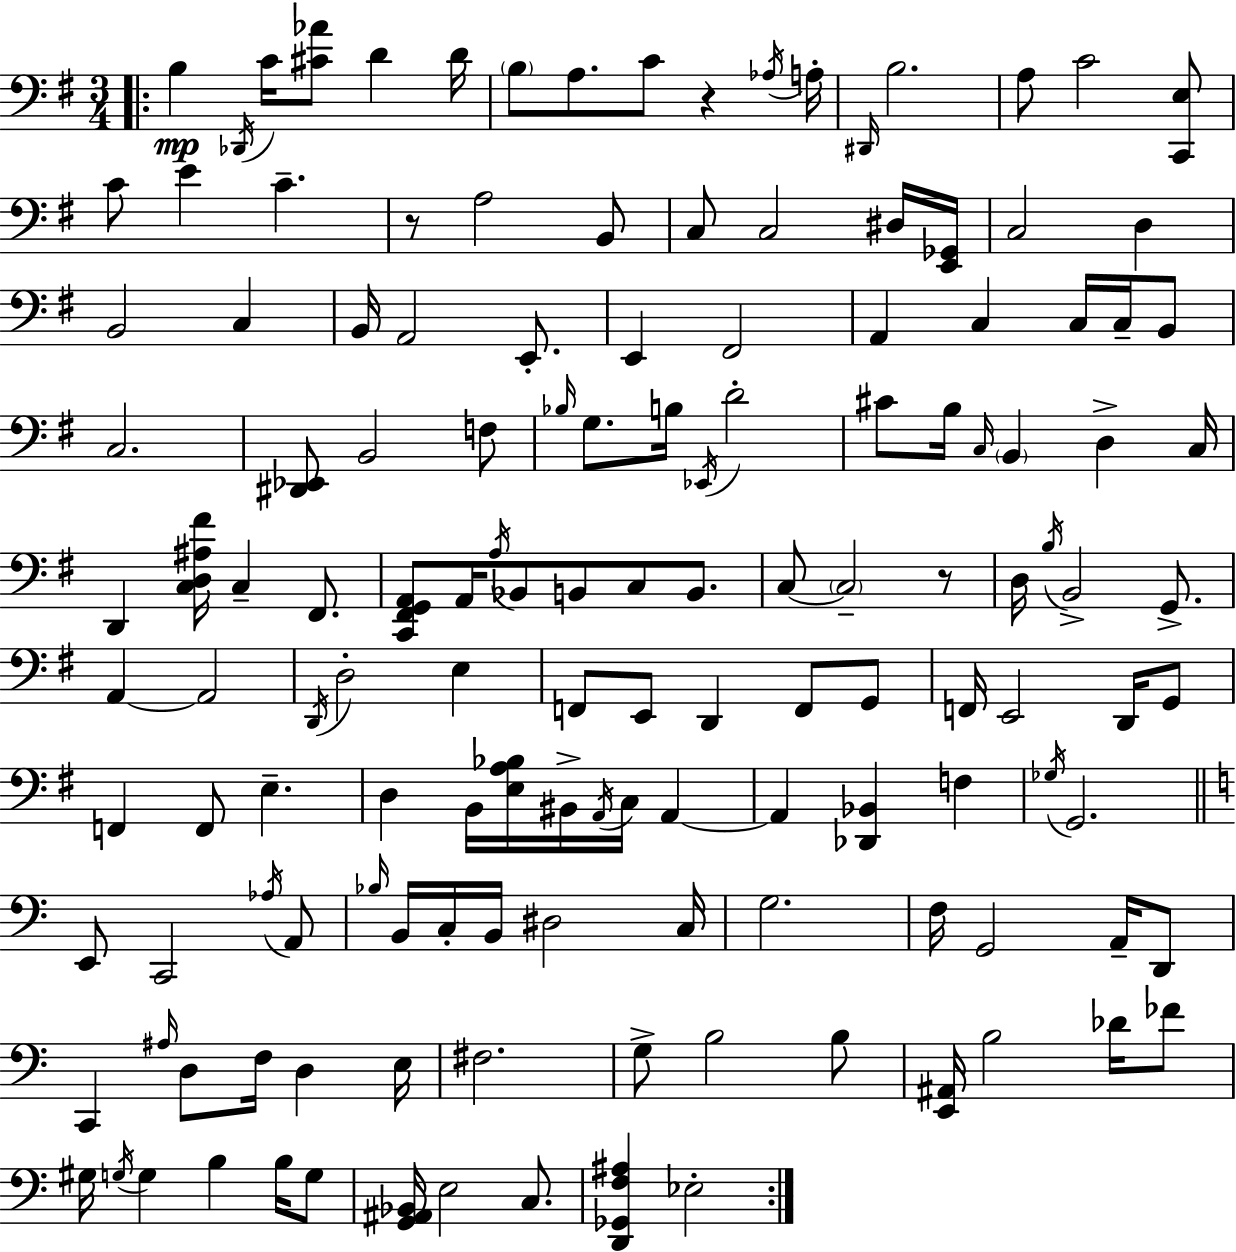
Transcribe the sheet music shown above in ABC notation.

X:1
T:
M:3/4
L:1/8
K:Em clef=bass
|: !mp!B,2 {/_D,,/2} C/2 [^C_A] =D2 =D/2 | B, A,3/2 C z2 {/_A,/2} .=A,/2 | {^D,,/2} B,6 | A, C4 [C,,E,] |
C E2 !tenuto!C3 | z A,4 B,, | C, C,4 ^D,/2 [E,,_G,,]/2 | C,4 D,2 |
B,,4 C,2 | B,,/2 A,,4 .E,,3/2 | E,,2 F,,4 | A,,2 C,2 C,/2 !tenuto!C,/2 B,, |
C,6 | [^D,,_E,,] B,,4 =F, | {_B,/2} G,3/2 =B,/2 {/_E,,/2} .D4 | ^C B,/2 {=C,/2} B,,2 !accent!D,2 =C,/2 |
D,,2 [C,D,^A,F]/2 !tenuto!C,2 F,,3/2 | [C,,F,,G,,A,,] A,,/2 {/A,/2} _B,, =B,, C, =B,,3/2 | C,- !tenuto!C,4 z | D,/2 {/B,/2} !accent!B,,4 !accent!G,,3/2 |
A,,2- A,,4 | {/D,,/2} .D,4 E,2 | =F,, E,, D,,2 =F,, G,, | =F,,/2 E,,4 D,,/2 G,, |
=F,,2 =F,, !tenuto!E,3 | D,2 B,,/2 [E,A,_B,]/2 !accent!^B,,/2 {/A,,/2} C,/2 A,,2- | A,,2 [_D,,_B,,]2 =F,2 | {/_G,/2} =G,,6 ||
K:C clef=bass
E,, C,,4 {/_A,/2} =A,, | {_B,/2} =B,,/2 .C,/2 =B,,/2 ^D,4 C,/2 | G,6 | F,/2 G,,4 !tenuto!A,,/2 D,, |
C,,2 {^A,/2} D, F,/2 D,2 E,/2 | ^F,6 | !accent!G, B,4 B, | [E,,^A,,]/2 B,4 _D/2 _F |
^G,/2 {/=G,/2} =G,2 B,2 B,/2 =G, | [G,,^A,,_B,,]/2 E,4 C,3/2 | [D,,_G,,F,^A,]2 ._E,4 :|